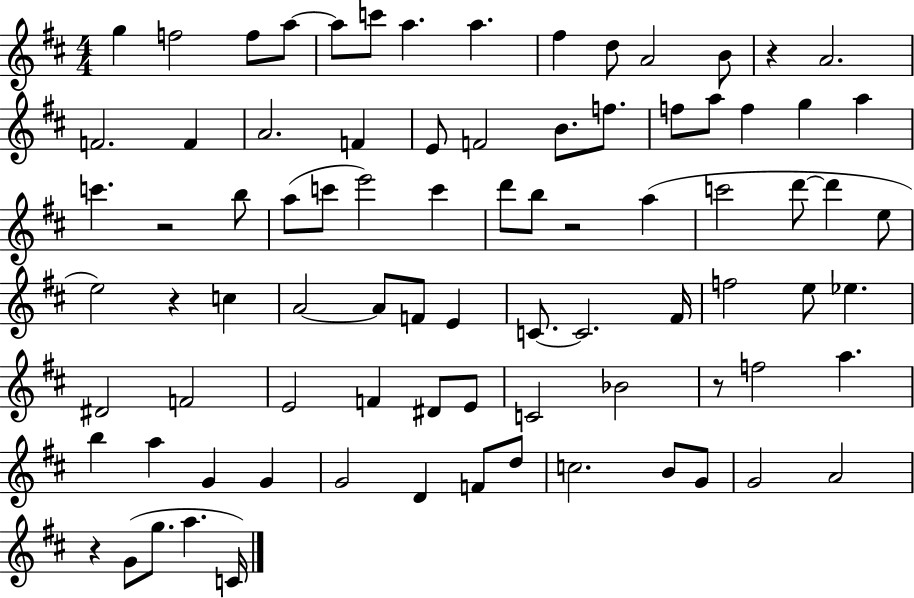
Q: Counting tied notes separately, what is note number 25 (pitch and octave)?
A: G5